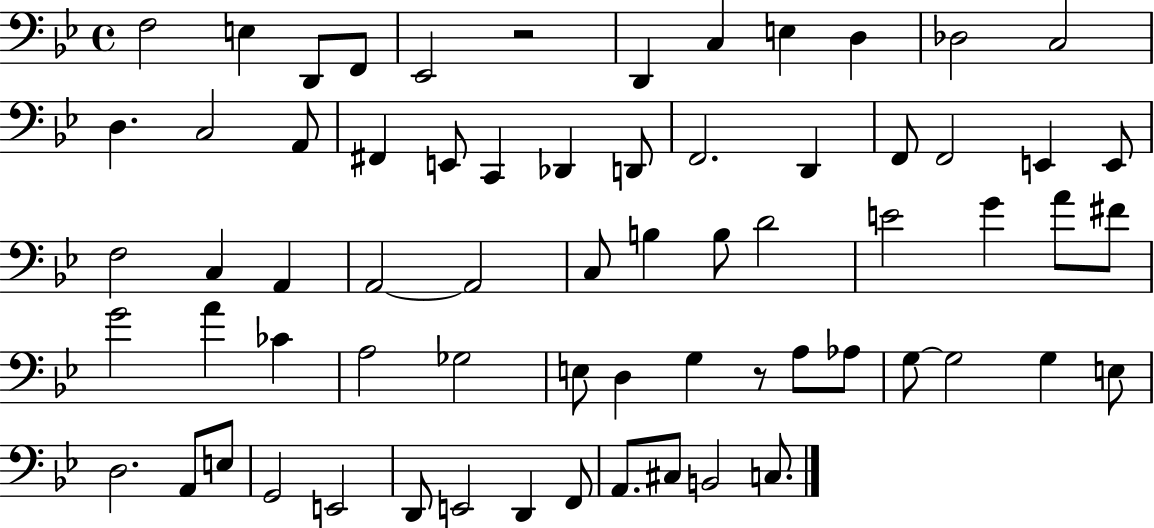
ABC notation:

X:1
T:
M:C
L:1/8
K:Bb clef=bass
F,4 =E,2 D,, F,, | E,,4 z4 | D,,2 C,2 =E,2 D,2 | _D,4 C,4 |
D,3 C,4 A,, | ^F,,2 =E,, C,,2 _D,,2 =D,, | F,,6 D,,2 | F,, F,,4 =E,,2 =E,, |
F,4 C,2 A,,2 | A,,4- A,,4 | C, =B,2 =B, D4 | =E4 G2 A ^F |
G4 A2 _C2 | A,4 _G,4 | =E, D,2 G,2 z A, _A, | G,- G,4 G,2 =E, |
D,6 A,, =E, | G,,4 =E,,4 | D,, =E,,4 D,,2 F,, | A,,3/2 ^C, =B,,4 =C,3/2 |]